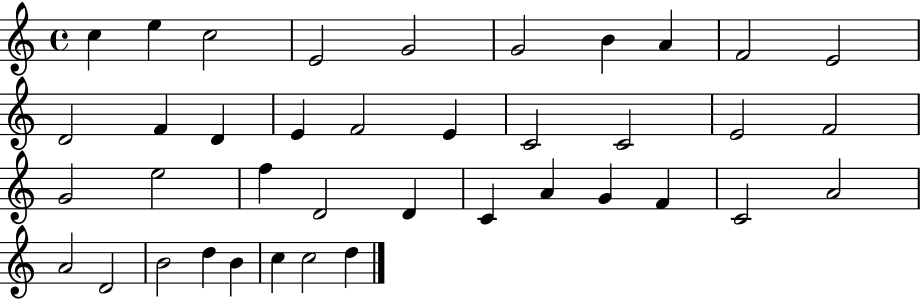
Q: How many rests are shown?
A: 0